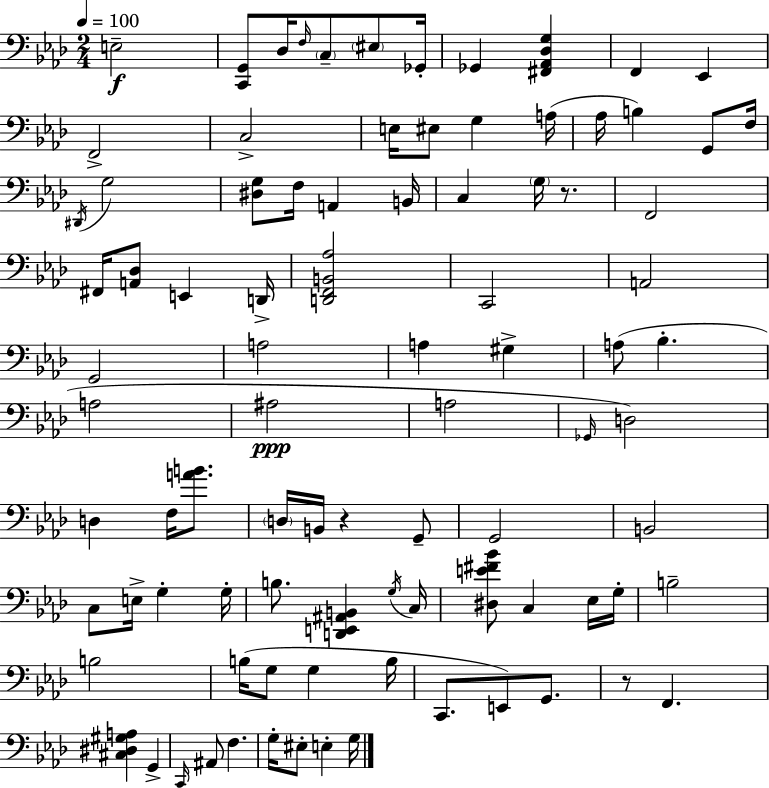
{
  \clef bass
  \numericTimeSignature
  \time 2/4
  \key aes \major
  \tempo 4 = 100
  e2--\f | <c, g,>8 des16 \grace { f16 } \parenthesize c8-- \parenthesize eis8 ges,16-. | ges,4 <fis, aes, des g>4 | f,4 ees,4 | \break f,2-> | c2-> | e16 eis8 g4 a16( | aes16 b4) g,8 f16 | \break \acciaccatura { dis,16 } g2 | <dis g>8 f16 a,4 b,16 | c4 \parenthesize g16 r8. | f,2 | \break fis,16 <a, des>8 e,4 d,16-> | <d, f, b, aes>2 | c,2 | a,2 | \break g,2 | a2 | a4 gis4-> | a8( bes4.-. | \break a2 | ais2\ppp | a2 | \grace { ges,16 }) d2 | \break d4 f16 <a' b'>8. | \parenthesize d16 b,16 r4 g,8-- | g,2 | b,2 | \break c8 e16-> g4-. g16-. | b8. <d, e, ais, b,>4 \acciaccatura { g16 } c16 | <dis e' fis' bes'>8 c4 ees16 g16-. | b2-- | \break b2 | b16( g8 g4 b16 | c,8. e,8) g,8. | r8 f,4. | \break <cis dis gis a>4 g,4-> | \grace { c,16 } ais,8 f4. | g16-. eis8-. e4-. g16 | \bar "|."
}